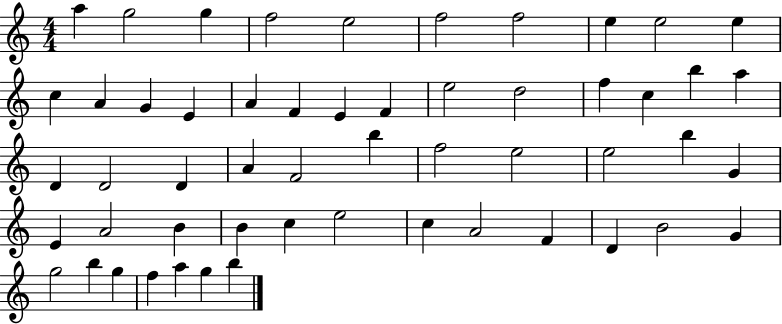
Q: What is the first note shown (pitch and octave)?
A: A5